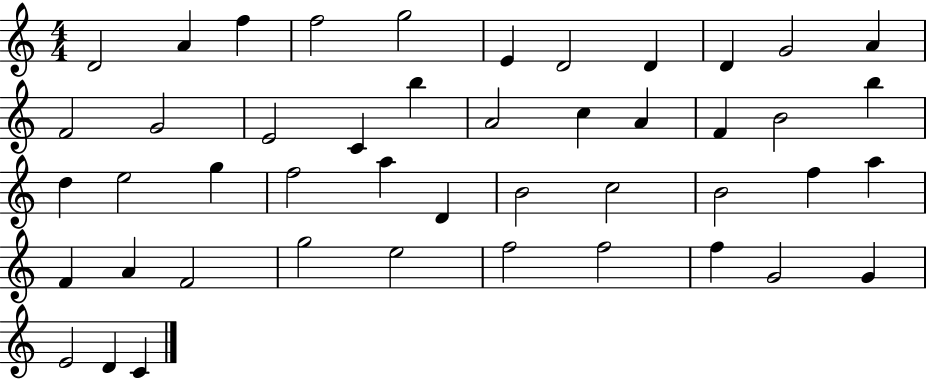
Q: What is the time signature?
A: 4/4